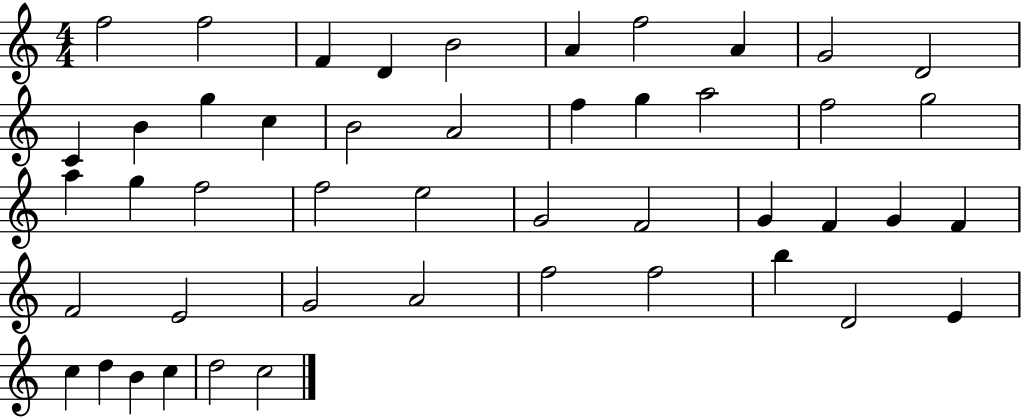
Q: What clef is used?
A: treble